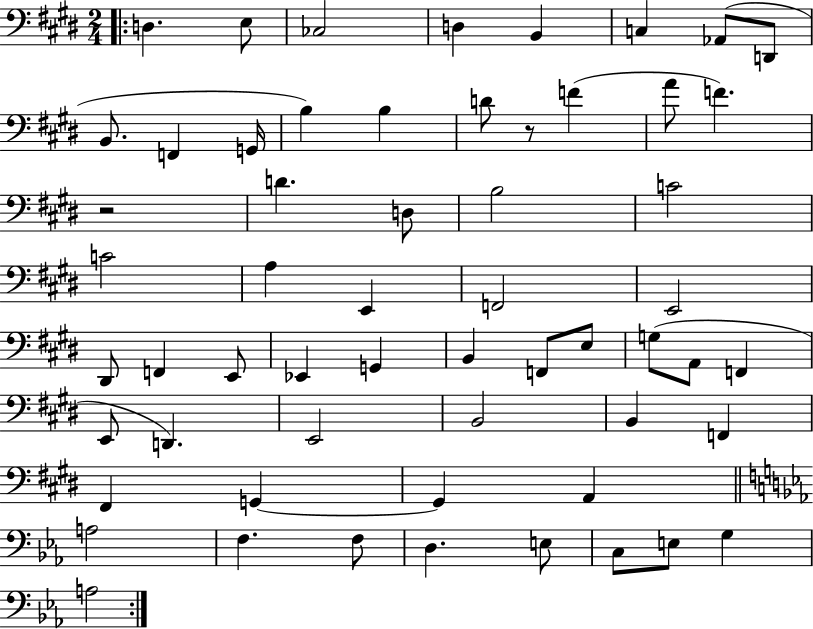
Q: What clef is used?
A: bass